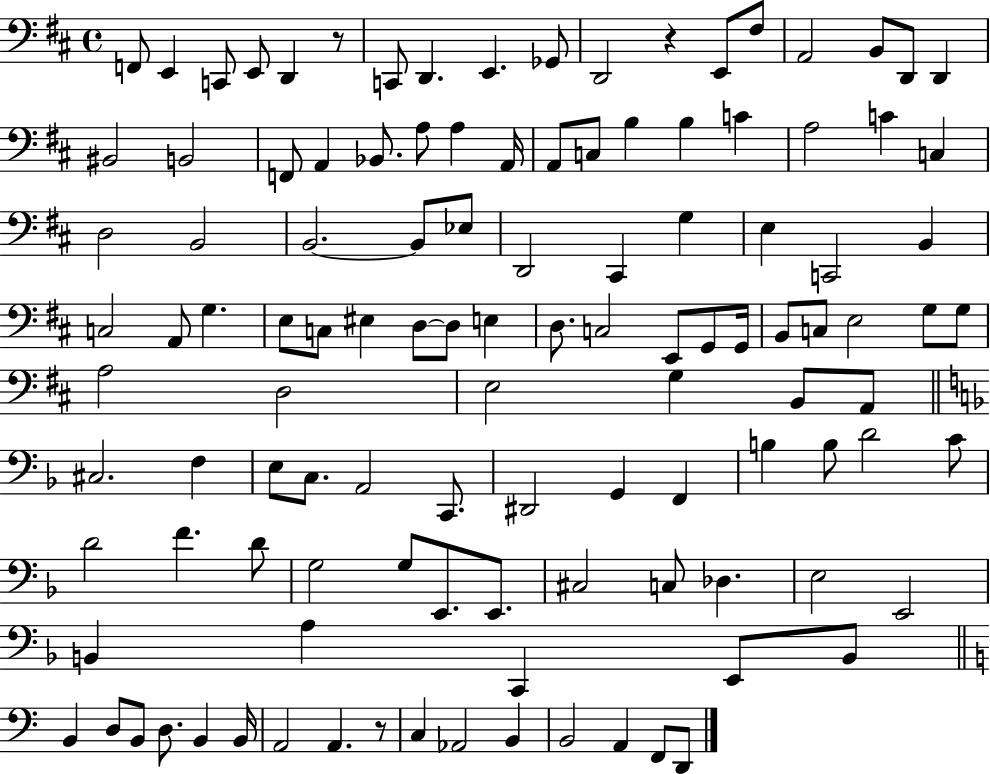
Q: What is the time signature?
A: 4/4